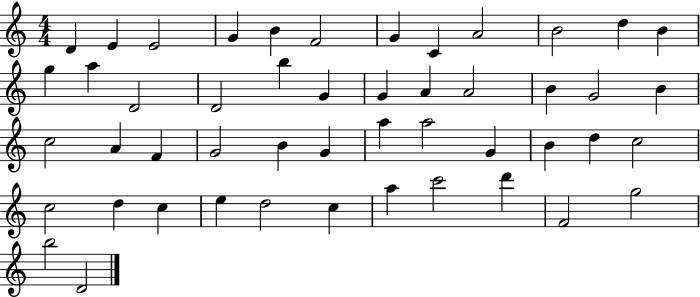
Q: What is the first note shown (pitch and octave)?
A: D4